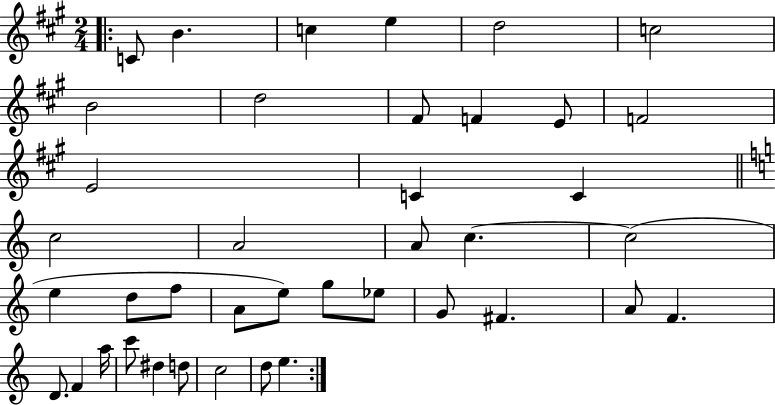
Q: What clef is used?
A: treble